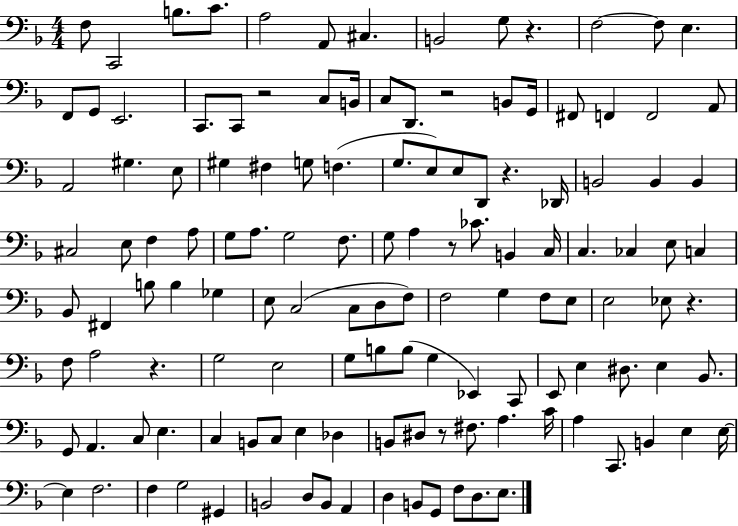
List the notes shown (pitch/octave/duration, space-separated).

F3/e C2/h B3/e. C4/e. A3/h A2/e C#3/q. B2/h G3/e R/q. F3/h F3/e E3/q. F2/e G2/e E2/h. C2/e. C2/e R/h C3/e B2/s C3/e D2/e. R/h B2/e G2/s F#2/e F2/q F2/h A2/e A2/h G#3/q. E3/e G#3/q F#3/q G3/e F3/q. G3/e. E3/e E3/e D2/e R/q. Db2/s B2/h B2/q B2/q C#3/h E3/e F3/q A3/e G3/e A3/e. G3/h F3/e. G3/e A3/q R/e Cb4/e. B2/q C3/s C3/q. Cb3/q E3/e C3/q Bb2/e F#2/q B3/e B3/q Gb3/q E3/e C3/h C3/e D3/e F3/e F3/h G3/q F3/e E3/e E3/h Eb3/e R/q. F3/e A3/h R/q. G3/h E3/h G3/e B3/e B3/e G3/q Eb2/q C2/e E2/e E3/q D#3/e. E3/q Bb2/e. G2/e A2/q. C3/e E3/q. C3/q B2/e C3/e E3/q Db3/q B2/e D#3/e R/e F#3/e. A3/q. C4/s A3/q C2/e. B2/q E3/q E3/s E3/q F3/h. F3/q G3/h G#2/q B2/h D3/e B2/e A2/q D3/q B2/e G2/e F3/e D3/e. E3/e.